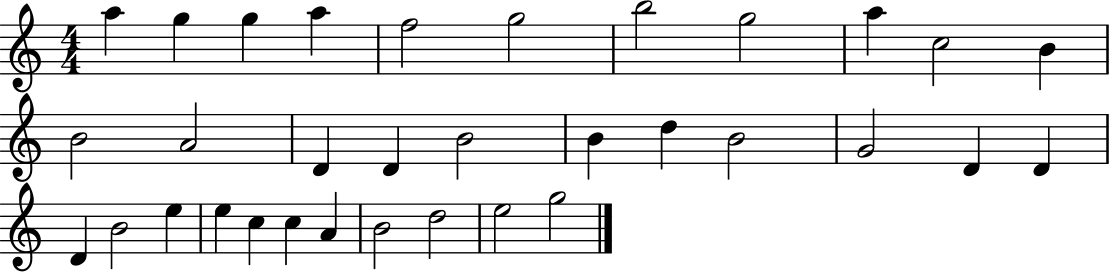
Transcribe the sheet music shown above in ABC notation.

X:1
T:
M:4/4
L:1/8
K:C
a2 g2 g2 a2 | f4 g4 | b4 g4 | a2 c4 B2 |
B4 A4 | D2 D2 B4 | B2 d2 B4 | G4 D2 D2 |
D2 B4 e2 | e2 c2 c2 A2 | B4 d4 | e4 g4 |]